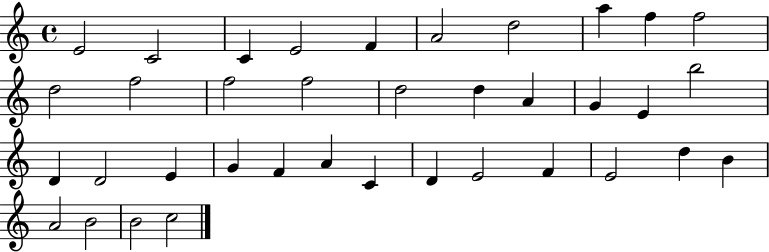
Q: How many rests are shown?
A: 0